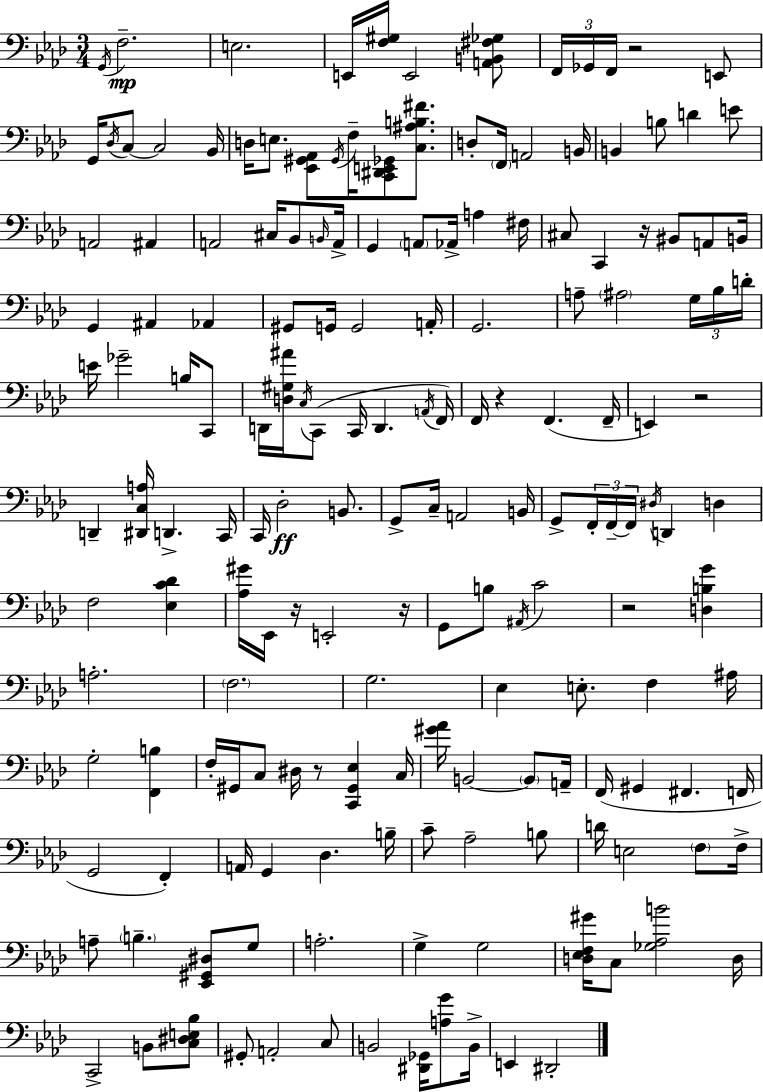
X:1
T:
M:3/4
L:1/8
K:Fm clef=bass
{/G,,/2} !mp!!tenuto!F,6 | =E,6 | =E,,/2 [F,^G,]/2 =E,,4 [=A,,=B,,^F,_G,] | (3F,,/2 _G,,/2 F,,/2 z4 =E,, |
G,,/2 {/D,/2} C,- C,4 B,,/2 | =D,/2 =E,3/2 [_E,,^G,,A,,] {/^G,,/2} !tenuto!F,/2 [C,,^D,,=E,,_G,,] [C,^A,=B,^F]3/2 | .=D, F,,/2 =A,,4 =B,,/2 | =B,,2 =B, =D2 =E |
=A,,4 ^A,,2 | =A,,4 ^C,/2 B,, {=B,,/2} !accent!=A,,/2 | G,,2 =A,, !accent!_A,,/2 =A,2 ^F,/2 | ^C, =C,,2 z/2 ^B,, =A,, =B,,/2 |
G,,2 ^A,,2 _A,,2 | ^G,, =G,,/2 =G,,4 .=A,,/2 | G,,6 | !tenuto!=A, ^A,4 (3G,/2 B,/2 .=D/2 |
=E/2 !tenuto!_G4 =B,/2 C,, | =D,,/2 [=D,^G,^A]/2 {/C,/2} (C,, C,,/2 =D,,3 {/=A,,/2} F,,/2) | F,,/2 z2 (F,,3 !tenuto!F,,/2 | =E,,2) z4 |
!tenuto!=D,,2 [^D,,C,=A,]/2 !accent!=D,,3 C,,/2 | C,,/2 !ff!.D,4 =B,,3/2 | !accent!G,, !tenuto!C,/2 =A,,4 =B,,/2 | !accent!G,, (3.F,,/2 !tenuto!F,,/2- F,,/2 {/^D,/2} =D,,2 =D,2 |
F,4 [E,CD]2 | [A,^G]/2 E,,/2 z/2 .=E,,4 z/2 | G,, =B, {/^A,,/2} C4 | z4 [=D,=B,G]2 |
.=A,6 | F,6 | G,6 | E,2 .=E,3/2 F,2 ^A,/2 |
.G,4 [F,,=B,]2 | .F,/2 ^G,,/2 C, ^D,/2 z [C,,^G,,E,]2 C,/2 | [^GA]/2 =B,,4- =B,, !tenuto!=A,,/2 | (F,,/2 ^G,,2 ^F,,3 =F,,/2 |
G,,4 .F,,2) | =A,,/2 G,,2 D,3 !tenuto!=B,/2 | !tenuto!C !tenuto!A,4 =B, | =D/2 =E,4 F, !accent!F,/2 |
!tenuto!=A, !tenuto!=B,3 [E,,^G,,^D,] =G, | .=A,6 | !accent!G,2 G,4 | [=D,E,F,^G]/2 C, [_G,A,=B]4 =D,/2 |
!accent!C,,4 =B,, [C,^D,=E,_B,] | .^G,, .=A,,4 C, | =B,,4 [^D,,_G,,]/2 [=A,=G] !accent!=B,,/2 | =E,,2 .^D,,4 |]